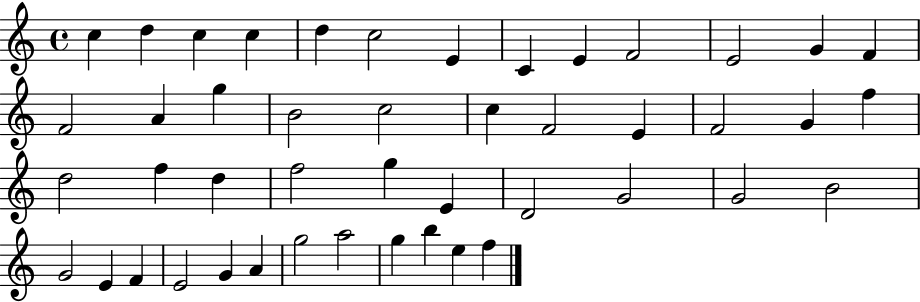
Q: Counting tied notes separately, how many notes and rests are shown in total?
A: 46